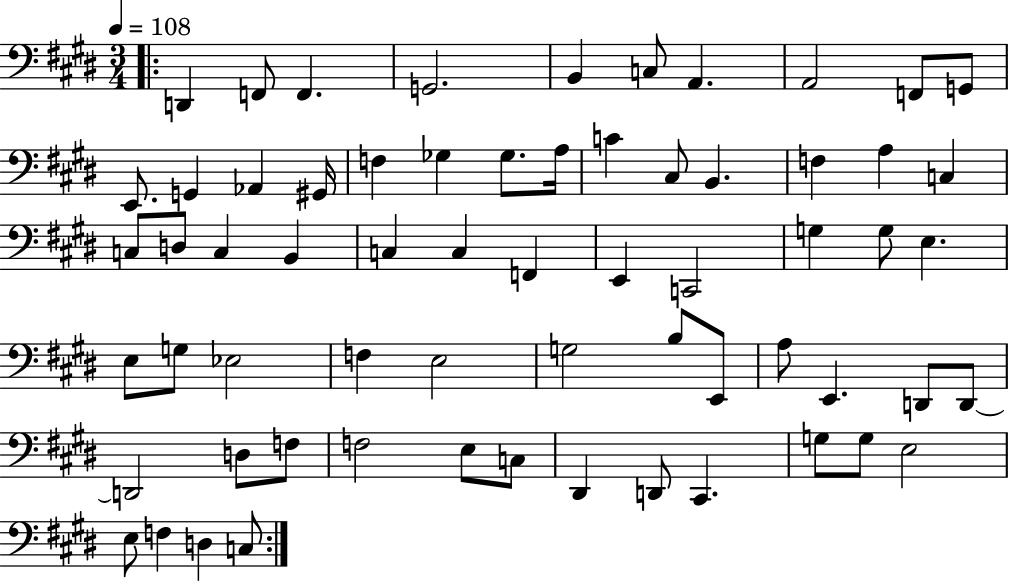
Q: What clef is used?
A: bass